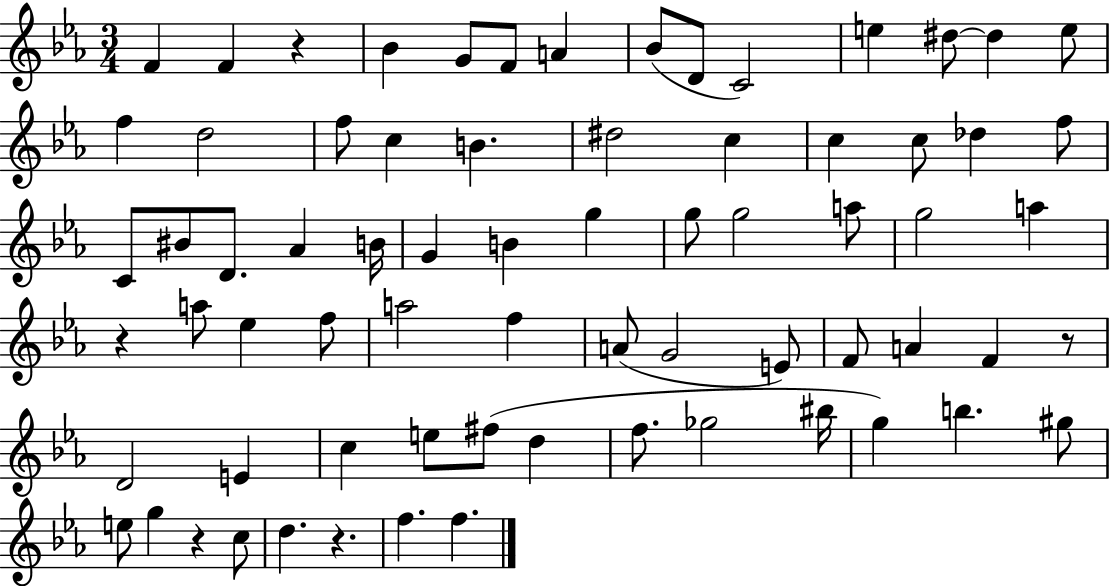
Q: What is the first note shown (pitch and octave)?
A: F4